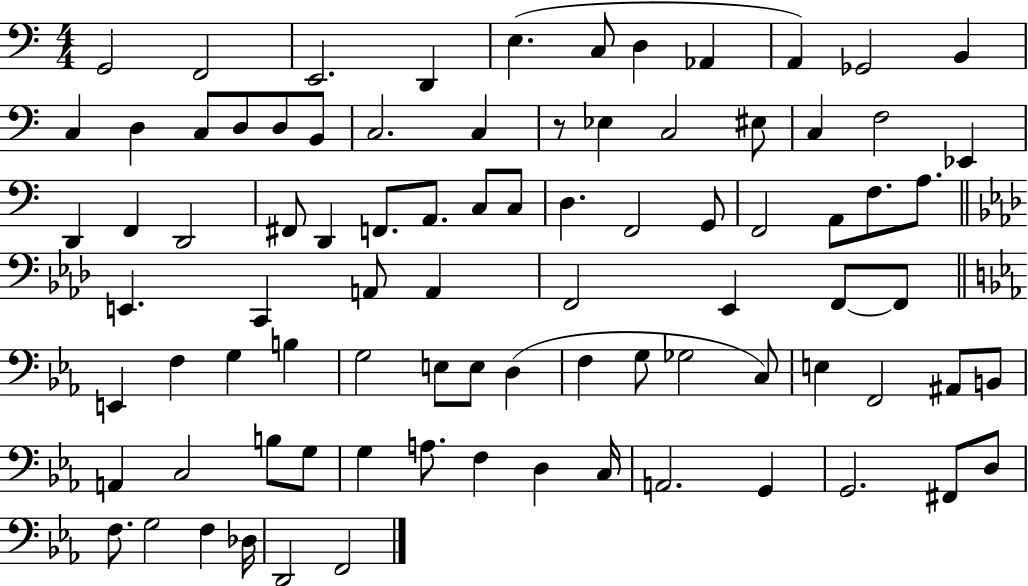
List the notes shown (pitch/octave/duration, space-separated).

G2/h F2/h E2/h. D2/q E3/q. C3/e D3/q Ab2/q A2/q Gb2/h B2/q C3/q D3/q C3/e D3/e D3/e B2/e C3/h. C3/q R/e Eb3/q C3/h E#3/e C3/q F3/h Eb2/q D2/q F2/q D2/h F#2/e D2/q F2/e. A2/e. C3/e C3/e D3/q. F2/h G2/e F2/h A2/e F3/e. A3/e. E2/q. C2/q A2/e A2/q F2/h Eb2/q F2/e F2/e E2/q F3/q G3/q B3/q G3/h E3/e E3/e D3/q F3/q G3/e Gb3/h C3/e E3/q F2/h A#2/e B2/e A2/q C3/h B3/e G3/e G3/q A3/e. F3/q D3/q C3/s A2/h. G2/q G2/h. F#2/e D3/e F3/e. G3/h F3/q Db3/s D2/h F2/h